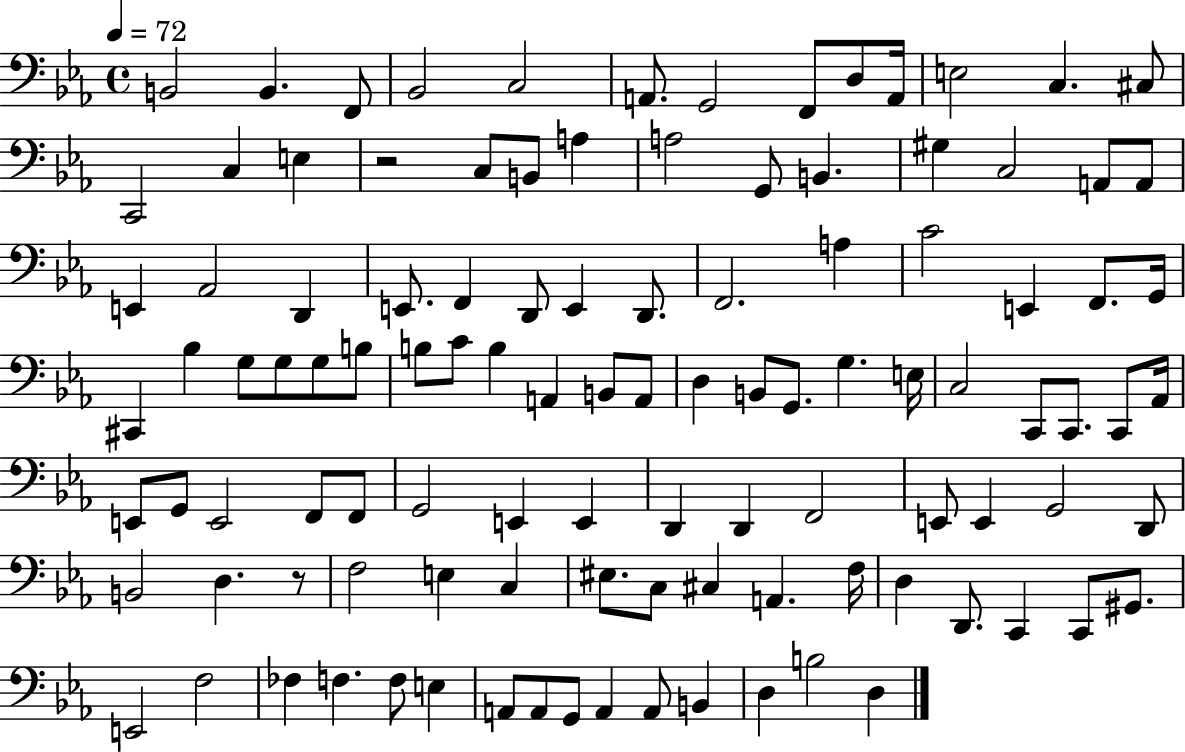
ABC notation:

X:1
T:
M:C
L:1/8
Q:1/4=72
K:Eb clef=bass
=B,,4 =B,,3 F,, | B,,4 C,4 | =A,,3/2 G,,4 F,, D, =A,,/2 | =E,4 C,3 ^C, |
C,,4 C,2 =E,2 | z4 C, =B,, =A,2 | =A,4 G,, =B,,3 | ^G,2 C,4 =A,, =A,, |
=E,,2 A,,4 D,,2 | =E,,3/2 F,,2 D,, =E,,2 D,,3/2 | F,,6 =A,2 | C4 =E,,2 F,,3/2 G,,/2 |
^C,,2 B,2 G, G, G, =B, | =B, C =B,2 =A,,2 =B,, =A,, | D,2 =B,, G,,3/2 G,3 =E,/2 | C,4 C,, C,,3/2 C,, A,,/2 |
=E,, G,, =E,,4 F,, F,, | G,,4 =E,,2 =E,,2 | D,,2 D,,2 F,,4 | =E,, =E,,2 G,,4 D,, |
=B,,4 D,3 z | F,4 =E,2 C,2 | ^E,3/2 C, ^C,2 =A,,3 F,/2 | D,2 D,,3/2 C,,2 C,, ^G,,3/2 |
=E,,4 F,4 | _F,2 =F,3 =F, =E,2 | =A,, =A,, G,, =A,,2 =A,, =B,,2 | D,2 =B,4 D,2 |]